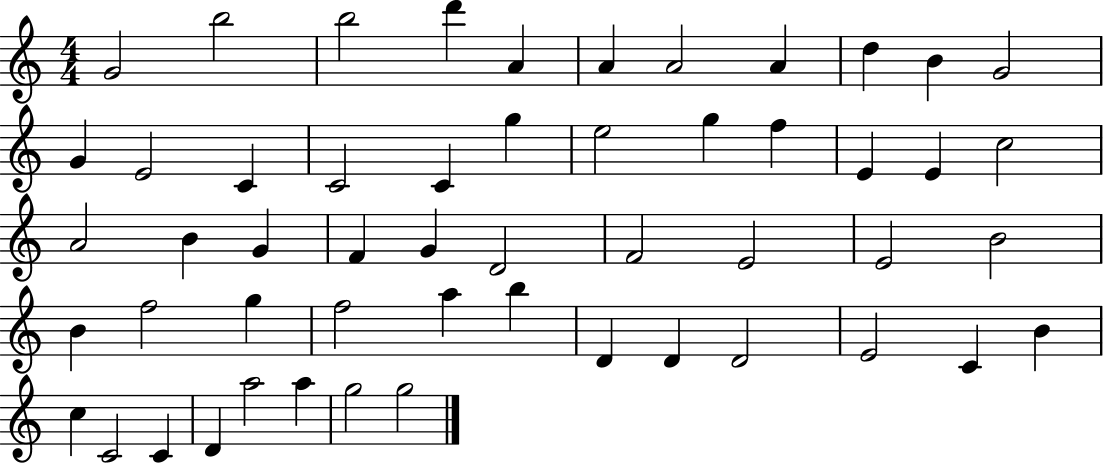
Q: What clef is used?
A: treble